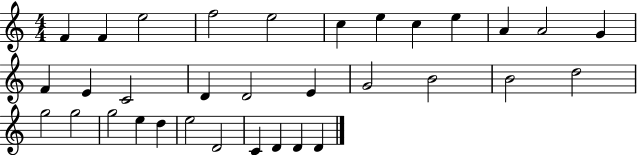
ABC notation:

X:1
T:
M:4/4
L:1/8
K:C
F2 F2 e4 | f4 e4 | c2 e2 c2 e2 | A2 A4 G2 |
F2 E2 C4 | D2 D4 E2 | G4 B4 | B4 d4 |
g4 g4 | g4 e2 d2 | e4 D4 | C2 D2 D2 D2 |]